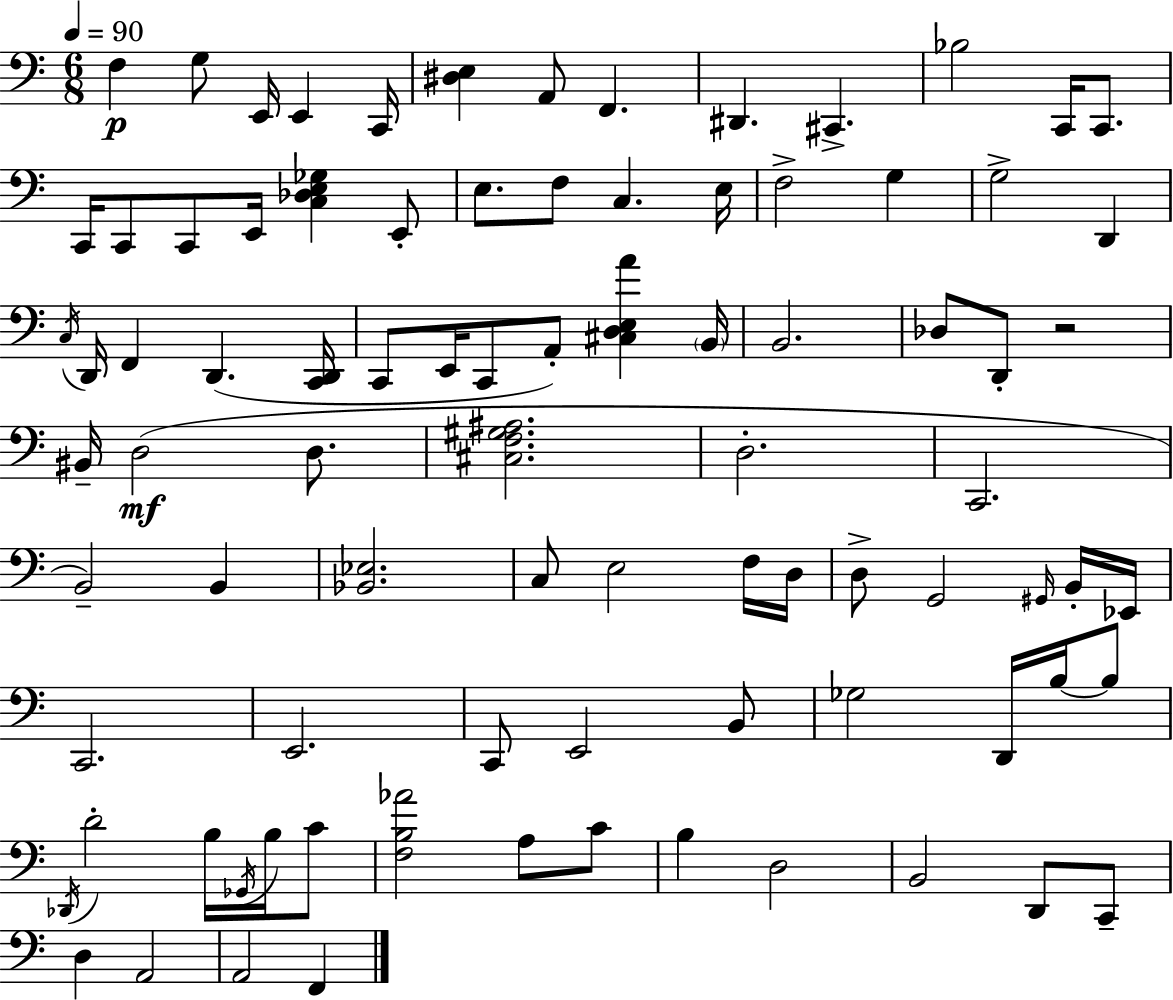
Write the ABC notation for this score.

X:1
T:
M:6/8
L:1/8
Q:1/4=90
K:C clef=bass
!p!F,2 G, E,,/2 E,,2 C,,/2 | [^D,E,]2 A,, F,,3 | ^D,,3 !accent!^C,,3 | _B,4 C,,/2 C,,3/2 |
C,,/2 C,, C,, E,,/2 [C,_D,E,_G,]2 .E,, | E,3/2 F, C,3 E,/2 | !accent!F,4 G,2 | !accent!G,4 D,,2 |
{/C,/2} D,,/2 F,,2 (D,,3 [C,,D,,]/2 | C,, E,,/2 C,, .A,,) [^C,D,E,A]2 B,,/2 | B,,6 | _D, .=D,, z4 |
!tenuto!^B,,/2 (!mf!D,4 D,3/2 | [^C,F,^G,^A,]6 | .D,6 | C,,6 |
!tenuto!B,,4) B,,2 | [_B,,_E,]6 | C, E,4 F,/2 D,/2 | !accent!D, G,,4 {^G,,/2} .B,,/2 _E,,/2 |
C,,6 | E,,6 | C,, E,,4 B,, | _G,4 D,,/2 B,/2- B, |
{/_D,,/2} .=D4 B,/2 {/_G,,/2} B,/2 C | [F,B,_A]4 =A, C | B,2 D,4 | B,,4 D,, !tenuto!C,, |
D,2 A,,4 | A,,4 F,,2 |]